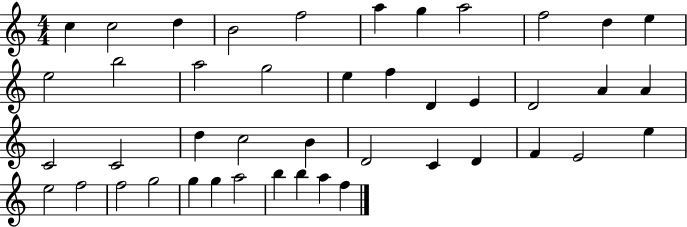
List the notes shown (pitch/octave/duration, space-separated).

C5/q C5/h D5/q B4/h F5/h A5/q G5/q A5/h F5/h D5/q E5/q E5/h B5/h A5/h G5/h E5/q F5/q D4/q E4/q D4/h A4/q A4/q C4/h C4/h D5/q C5/h B4/q D4/h C4/q D4/q F4/q E4/h E5/q E5/h F5/h F5/h G5/h G5/q G5/q A5/h B5/q B5/q A5/q F5/q